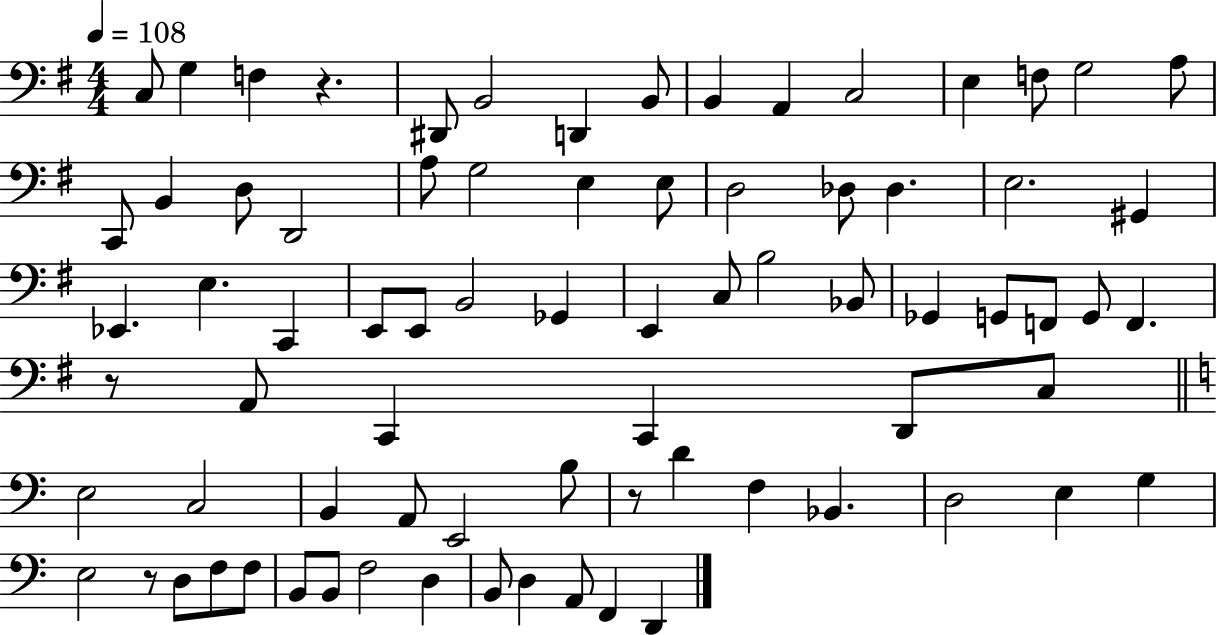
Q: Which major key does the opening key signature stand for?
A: G major